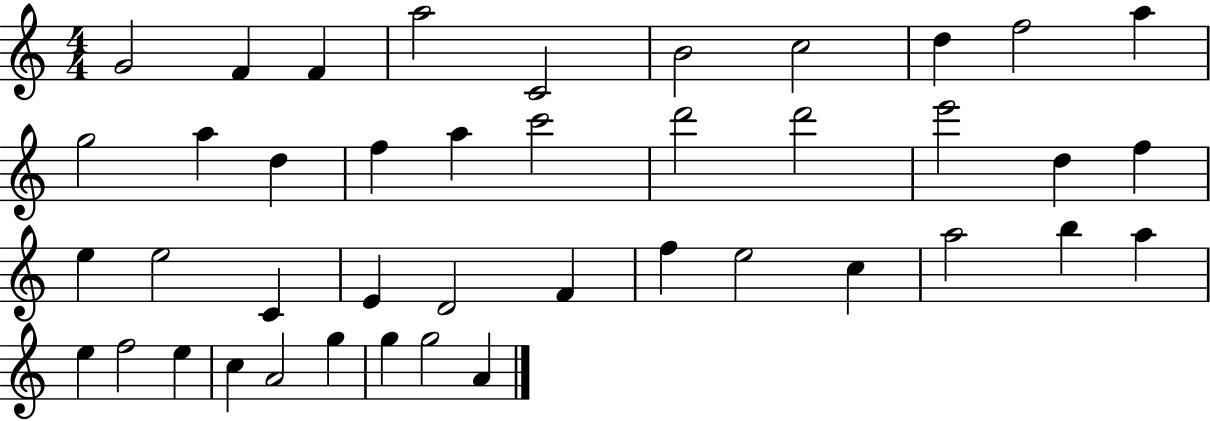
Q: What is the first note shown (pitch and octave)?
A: G4